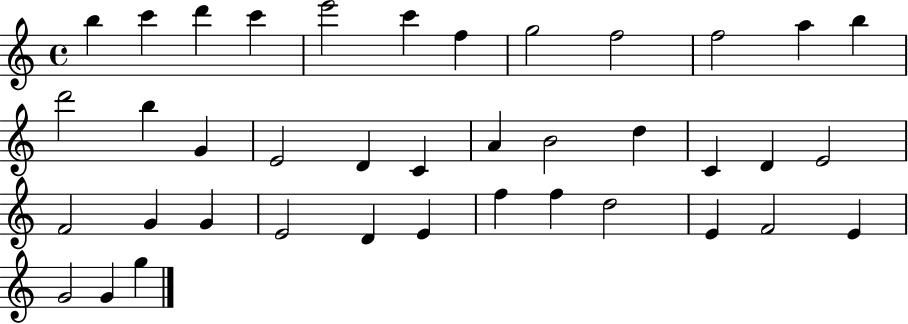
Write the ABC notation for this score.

X:1
T:
M:C
L:1/8
K:C
b2 c'2 d'2 c'2 | e'4 c'2 f2 | g4 f4 | f4 a2 b2 |
d'4 b2 G2 | E4 D2 C2 | A2 B4 d2 | C2 D2 E4 |
F4 G2 G2 | E4 D2 E2 | f2 f2 d4 | E2 F4 E2 |
G4 G2 g2 |]